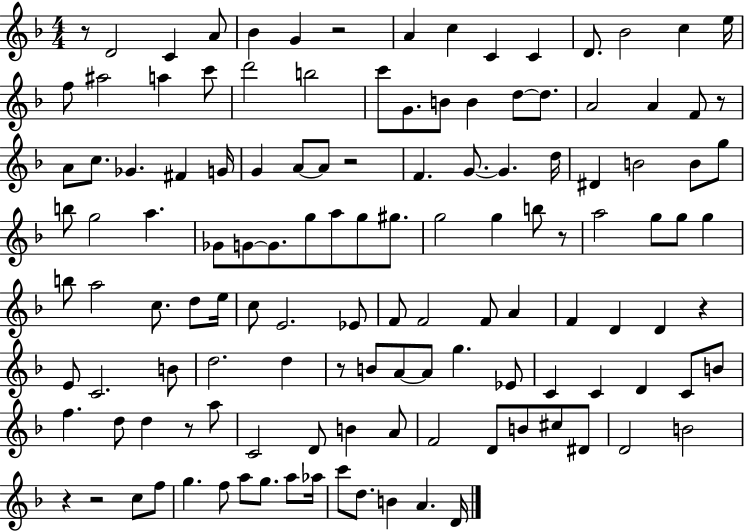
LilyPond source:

{
  \clef treble
  \numericTimeSignature
  \time 4/4
  \key f \major
  r8 d'2 c'4 a'8 | bes'4 g'4 r2 | a'4 c''4 c'4 c'4 | d'8. bes'2 c''4 e''16 | \break f''8 ais''2 a''4 c'''8 | d'''2 b''2 | c'''8 g'8. b'8 b'4 d''8~ d''8. | a'2 a'4 f'8 r8 | \break a'8 c''8. ges'4. fis'4 g'16 | g'4 a'8~ a'8 r2 | f'4. g'8.~ g'4. d''16 | dis'4 b'2 b'8 g''8 | \break b''8 g''2 a''4. | ges'8 g'8~ g'8. g''8 a''8 g''8 gis''8. | g''2 g''4 b''8 r8 | a''2 g''8 g''8 g''4 | \break b''8 a''2 c''8. d''8 e''16 | c''8 e'2. ees'8 | f'8 f'2 f'8 a'4 | f'4 d'4 d'4 r4 | \break e'8 c'2. b'8 | d''2. d''4 | r8 b'8 a'8~ a'8 g''4. ees'8 | c'4 c'4 d'4 c'8 b'8 | \break f''4. d''8 d''4 r8 a''8 | c'2 d'8 b'4 a'8 | f'2 d'8 b'8 cis''8 dis'8 | d'2 b'2 | \break r4 r2 c''8 f''8 | g''4. f''8 a''8 g''8. a''8 aes''16 | c'''8 d''8. b'4 a'4. d'16 | \bar "|."
}